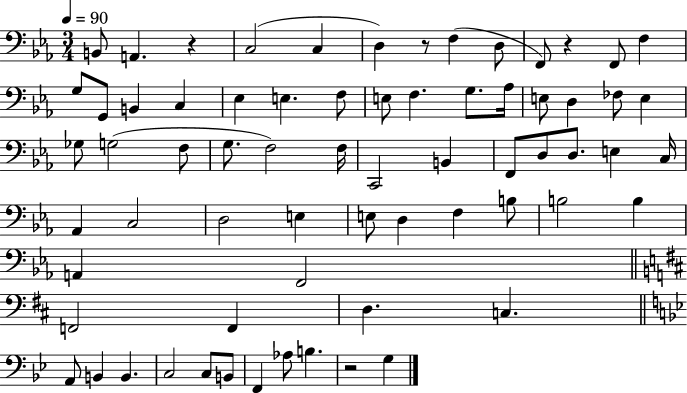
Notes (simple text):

B2/e A2/q. R/q C3/h C3/q D3/q R/e F3/q D3/e F2/e R/q F2/e F3/q G3/e G2/e B2/q C3/q Eb3/q E3/q. F3/e E3/e F3/q. G3/e. Ab3/s E3/e D3/q Fb3/e E3/q Gb3/e G3/h F3/e G3/e. F3/h F3/s C2/h B2/q F2/e D3/e D3/e. E3/q C3/s Ab2/q C3/h D3/h E3/q E3/e D3/q F3/q B3/e B3/h B3/q A2/q F2/h F2/h F2/q D3/q. C3/q. A2/e B2/q B2/q. C3/h C3/e B2/e F2/q Ab3/e B3/q. R/h G3/q